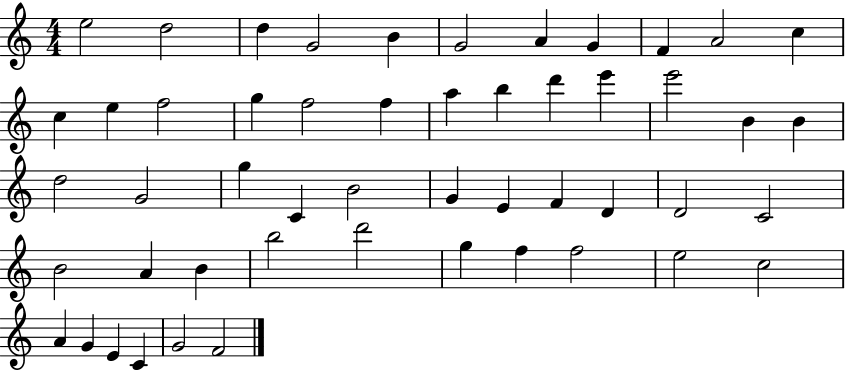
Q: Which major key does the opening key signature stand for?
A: C major